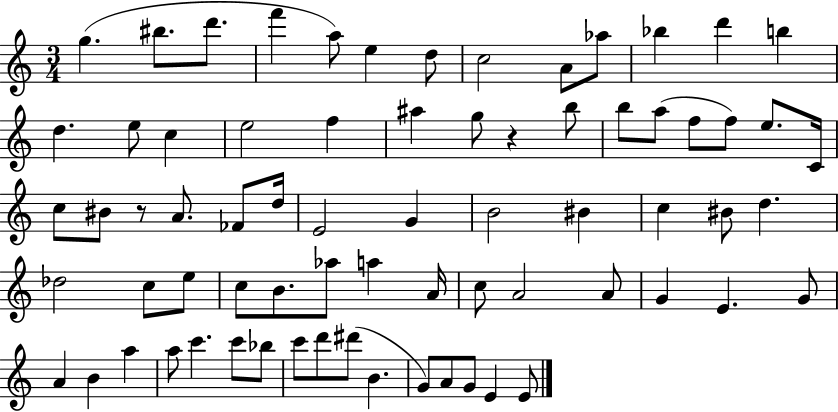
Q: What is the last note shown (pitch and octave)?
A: E4